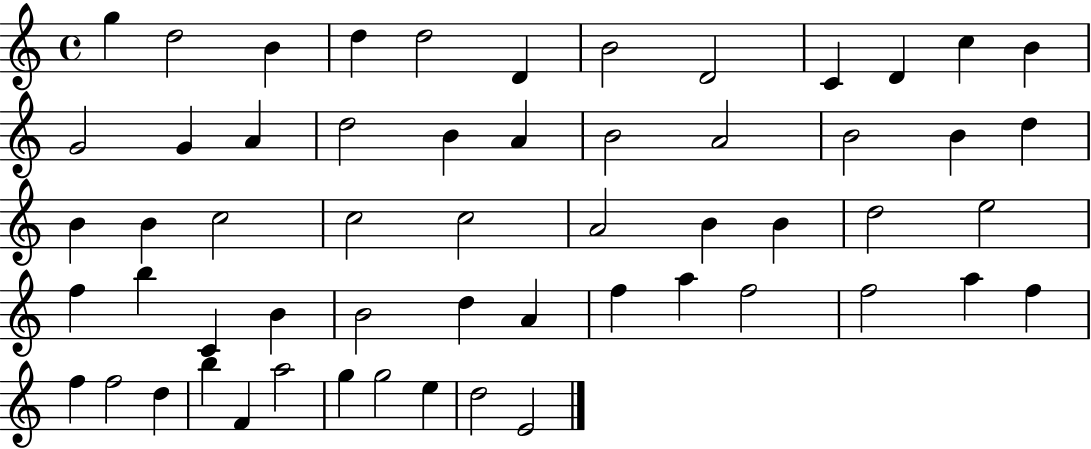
G5/q D5/h B4/q D5/q D5/h D4/q B4/h D4/h C4/q D4/q C5/q B4/q G4/h G4/q A4/q D5/h B4/q A4/q B4/h A4/h B4/h B4/q D5/q B4/q B4/q C5/h C5/h C5/h A4/h B4/q B4/q D5/h E5/h F5/q B5/q C4/q B4/q B4/h D5/q A4/q F5/q A5/q F5/h F5/h A5/q F5/q F5/q F5/h D5/q B5/q F4/q A5/h G5/q G5/h E5/q D5/h E4/h